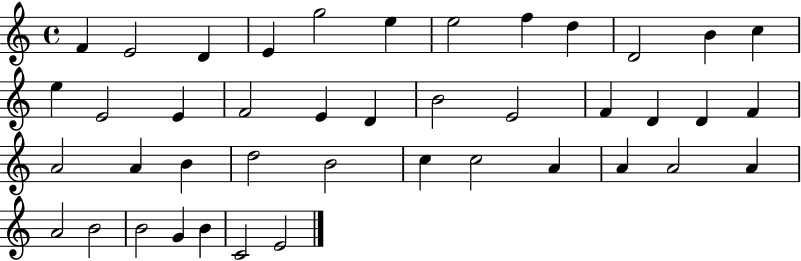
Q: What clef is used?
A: treble